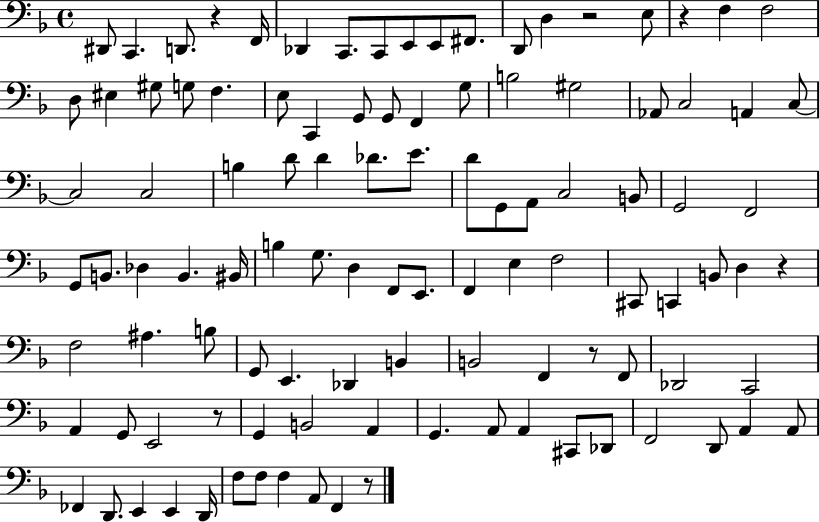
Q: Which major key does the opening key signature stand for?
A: F major